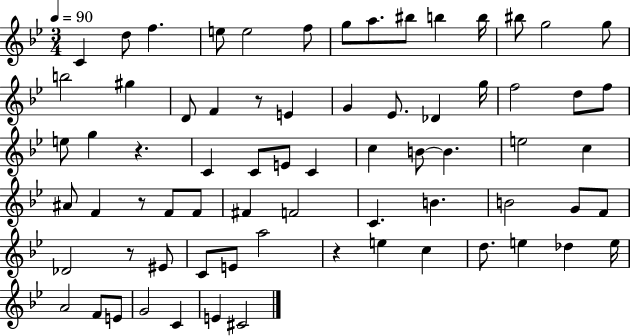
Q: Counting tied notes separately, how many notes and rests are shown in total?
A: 71